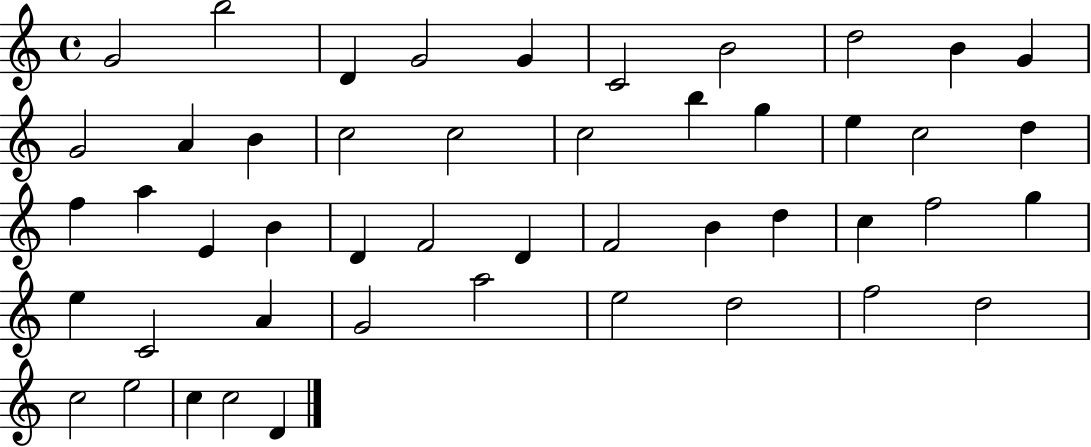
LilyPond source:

{
  \clef treble
  \time 4/4
  \defaultTimeSignature
  \key c \major
  g'2 b''2 | d'4 g'2 g'4 | c'2 b'2 | d''2 b'4 g'4 | \break g'2 a'4 b'4 | c''2 c''2 | c''2 b''4 g''4 | e''4 c''2 d''4 | \break f''4 a''4 e'4 b'4 | d'4 f'2 d'4 | f'2 b'4 d''4 | c''4 f''2 g''4 | \break e''4 c'2 a'4 | g'2 a''2 | e''2 d''2 | f''2 d''2 | \break c''2 e''2 | c''4 c''2 d'4 | \bar "|."
}